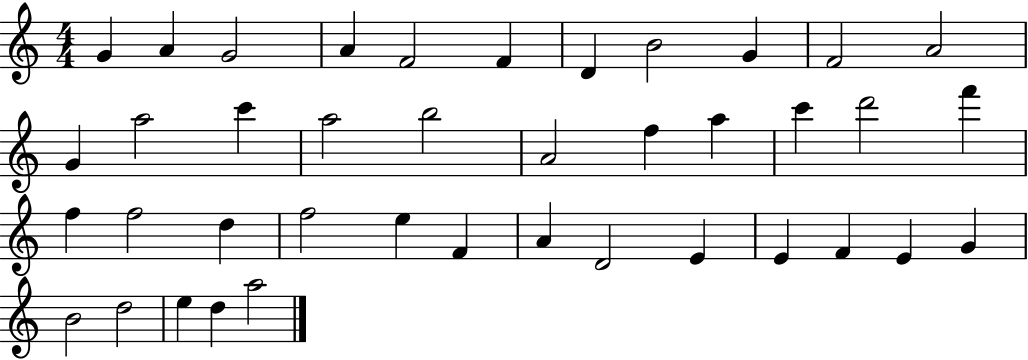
X:1
T:
M:4/4
L:1/8
K:C
G2 A2 G4 | A2 F4 F2 | D2 B4 G2 | F4 A4 |
G2 a4 c'2 | a4 b4 | A4 f2 a2 | c'2 d'4 f'2 |
f2 f4 d2 | f4 e2 F2 | A2 D4 E2 | E2 F2 E2 G2 |
B4 d4 | e2 d2 a4 |]